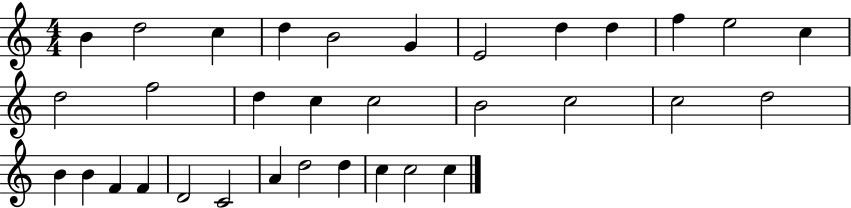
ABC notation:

X:1
T:
M:4/4
L:1/8
K:C
B2 d4 c2 | d2 B4 G2 | E4 d2 d2 | f2 e4 c2 |
d4 f4 | d2 c2 c4 | B4 c4 | c4 d4 |
B2 B2 F2 F2 | D4 C4 | A2 d4 d2 | c2 c4 c2 |]